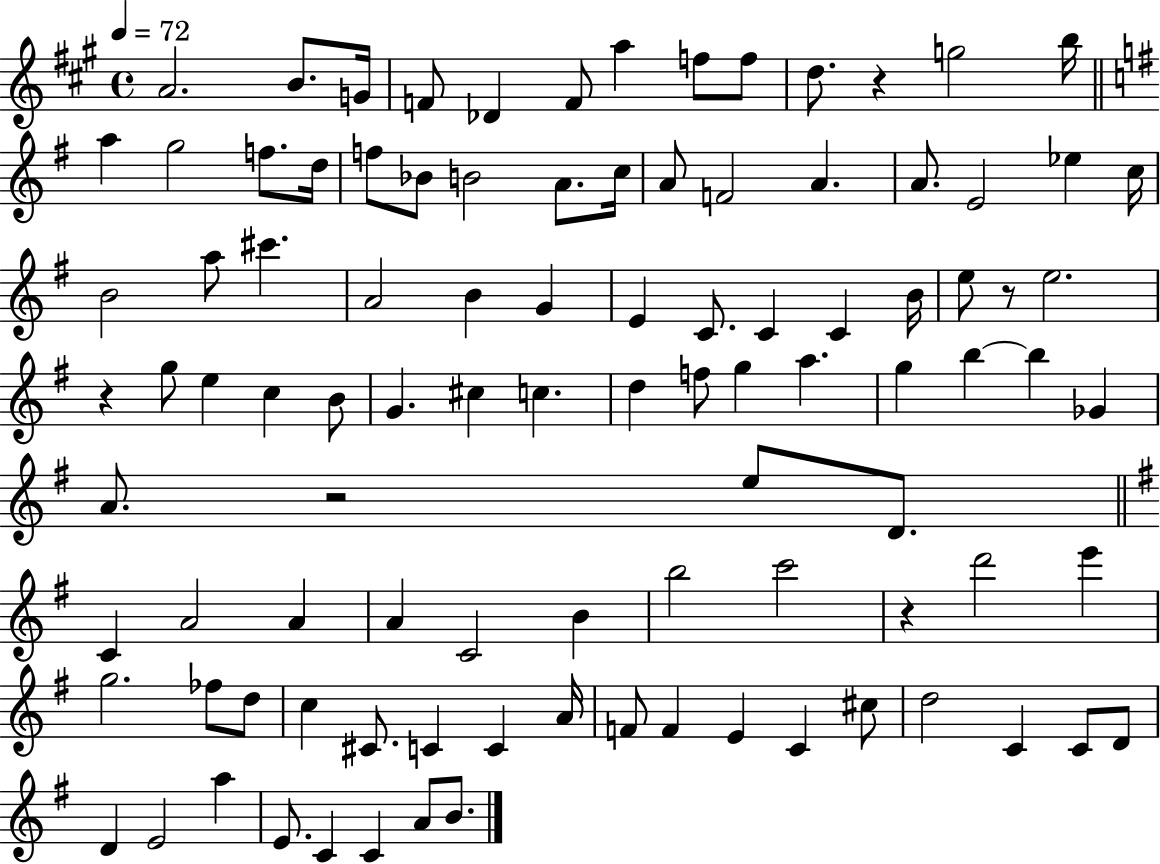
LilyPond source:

{
  \clef treble
  \time 4/4
  \defaultTimeSignature
  \key a \major
  \tempo 4 = 72
  a'2. b'8. g'16 | f'8 des'4 f'8 a''4 f''8 f''8 | d''8. r4 g''2 b''16 | \bar "||" \break \key e \minor a''4 g''2 f''8. d''16 | f''8 bes'8 b'2 a'8. c''16 | a'8 f'2 a'4. | a'8. e'2 ees''4 c''16 | \break b'2 a''8 cis'''4. | a'2 b'4 g'4 | e'4 c'8. c'4 c'4 b'16 | e''8 r8 e''2. | \break r4 g''8 e''4 c''4 b'8 | g'4. cis''4 c''4. | d''4 f''8 g''4 a''4. | g''4 b''4~ b''4 ges'4 | \break a'8. r2 e''8 d'8. | \bar "||" \break \key g \major c'4 a'2 a'4 | a'4 c'2 b'4 | b''2 c'''2 | r4 d'''2 e'''4 | \break g''2. fes''8 d''8 | c''4 cis'8. c'4 c'4 a'16 | f'8 f'4 e'4 c'4 cis''8 | d''2 c'4 c'8 d'8 | \break d'4 e'2 a''4 | e'8. c'4 c'4 a'8 b'8. | \bar "|."
}